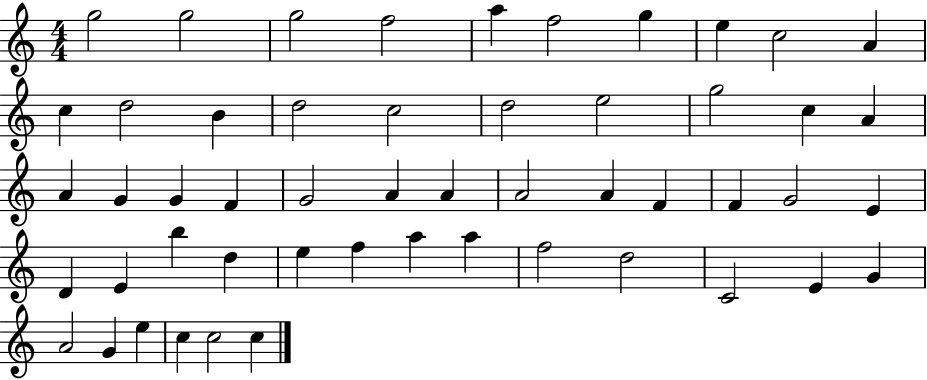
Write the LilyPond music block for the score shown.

{
  \clef treble
  \numericTimeSignature
  \time 4/4
  \key c \major
  g''2 g''2 | g''2 f''2 | a''4 f''2 g''4 | e''4 c''2 a'4 | \break c''4 d''2 b'4 | d''2 c''2 | d''2 e''2 | g''2 c''4 a'4 | \break a'4 g'4 g'4 f'4 | g'2 a'4 a'4 | a'2 a'4 f'4 | f'4 g'2 e'4 | \break d'4 e'4 b''4 d''4 | e''4 f''4 a''4 a''4 | f''2 d''2 | c'2 e'4 g'4 | \break a'2 g'4 e''4 | c''4 c''2 c''4 | \bar "|."
}